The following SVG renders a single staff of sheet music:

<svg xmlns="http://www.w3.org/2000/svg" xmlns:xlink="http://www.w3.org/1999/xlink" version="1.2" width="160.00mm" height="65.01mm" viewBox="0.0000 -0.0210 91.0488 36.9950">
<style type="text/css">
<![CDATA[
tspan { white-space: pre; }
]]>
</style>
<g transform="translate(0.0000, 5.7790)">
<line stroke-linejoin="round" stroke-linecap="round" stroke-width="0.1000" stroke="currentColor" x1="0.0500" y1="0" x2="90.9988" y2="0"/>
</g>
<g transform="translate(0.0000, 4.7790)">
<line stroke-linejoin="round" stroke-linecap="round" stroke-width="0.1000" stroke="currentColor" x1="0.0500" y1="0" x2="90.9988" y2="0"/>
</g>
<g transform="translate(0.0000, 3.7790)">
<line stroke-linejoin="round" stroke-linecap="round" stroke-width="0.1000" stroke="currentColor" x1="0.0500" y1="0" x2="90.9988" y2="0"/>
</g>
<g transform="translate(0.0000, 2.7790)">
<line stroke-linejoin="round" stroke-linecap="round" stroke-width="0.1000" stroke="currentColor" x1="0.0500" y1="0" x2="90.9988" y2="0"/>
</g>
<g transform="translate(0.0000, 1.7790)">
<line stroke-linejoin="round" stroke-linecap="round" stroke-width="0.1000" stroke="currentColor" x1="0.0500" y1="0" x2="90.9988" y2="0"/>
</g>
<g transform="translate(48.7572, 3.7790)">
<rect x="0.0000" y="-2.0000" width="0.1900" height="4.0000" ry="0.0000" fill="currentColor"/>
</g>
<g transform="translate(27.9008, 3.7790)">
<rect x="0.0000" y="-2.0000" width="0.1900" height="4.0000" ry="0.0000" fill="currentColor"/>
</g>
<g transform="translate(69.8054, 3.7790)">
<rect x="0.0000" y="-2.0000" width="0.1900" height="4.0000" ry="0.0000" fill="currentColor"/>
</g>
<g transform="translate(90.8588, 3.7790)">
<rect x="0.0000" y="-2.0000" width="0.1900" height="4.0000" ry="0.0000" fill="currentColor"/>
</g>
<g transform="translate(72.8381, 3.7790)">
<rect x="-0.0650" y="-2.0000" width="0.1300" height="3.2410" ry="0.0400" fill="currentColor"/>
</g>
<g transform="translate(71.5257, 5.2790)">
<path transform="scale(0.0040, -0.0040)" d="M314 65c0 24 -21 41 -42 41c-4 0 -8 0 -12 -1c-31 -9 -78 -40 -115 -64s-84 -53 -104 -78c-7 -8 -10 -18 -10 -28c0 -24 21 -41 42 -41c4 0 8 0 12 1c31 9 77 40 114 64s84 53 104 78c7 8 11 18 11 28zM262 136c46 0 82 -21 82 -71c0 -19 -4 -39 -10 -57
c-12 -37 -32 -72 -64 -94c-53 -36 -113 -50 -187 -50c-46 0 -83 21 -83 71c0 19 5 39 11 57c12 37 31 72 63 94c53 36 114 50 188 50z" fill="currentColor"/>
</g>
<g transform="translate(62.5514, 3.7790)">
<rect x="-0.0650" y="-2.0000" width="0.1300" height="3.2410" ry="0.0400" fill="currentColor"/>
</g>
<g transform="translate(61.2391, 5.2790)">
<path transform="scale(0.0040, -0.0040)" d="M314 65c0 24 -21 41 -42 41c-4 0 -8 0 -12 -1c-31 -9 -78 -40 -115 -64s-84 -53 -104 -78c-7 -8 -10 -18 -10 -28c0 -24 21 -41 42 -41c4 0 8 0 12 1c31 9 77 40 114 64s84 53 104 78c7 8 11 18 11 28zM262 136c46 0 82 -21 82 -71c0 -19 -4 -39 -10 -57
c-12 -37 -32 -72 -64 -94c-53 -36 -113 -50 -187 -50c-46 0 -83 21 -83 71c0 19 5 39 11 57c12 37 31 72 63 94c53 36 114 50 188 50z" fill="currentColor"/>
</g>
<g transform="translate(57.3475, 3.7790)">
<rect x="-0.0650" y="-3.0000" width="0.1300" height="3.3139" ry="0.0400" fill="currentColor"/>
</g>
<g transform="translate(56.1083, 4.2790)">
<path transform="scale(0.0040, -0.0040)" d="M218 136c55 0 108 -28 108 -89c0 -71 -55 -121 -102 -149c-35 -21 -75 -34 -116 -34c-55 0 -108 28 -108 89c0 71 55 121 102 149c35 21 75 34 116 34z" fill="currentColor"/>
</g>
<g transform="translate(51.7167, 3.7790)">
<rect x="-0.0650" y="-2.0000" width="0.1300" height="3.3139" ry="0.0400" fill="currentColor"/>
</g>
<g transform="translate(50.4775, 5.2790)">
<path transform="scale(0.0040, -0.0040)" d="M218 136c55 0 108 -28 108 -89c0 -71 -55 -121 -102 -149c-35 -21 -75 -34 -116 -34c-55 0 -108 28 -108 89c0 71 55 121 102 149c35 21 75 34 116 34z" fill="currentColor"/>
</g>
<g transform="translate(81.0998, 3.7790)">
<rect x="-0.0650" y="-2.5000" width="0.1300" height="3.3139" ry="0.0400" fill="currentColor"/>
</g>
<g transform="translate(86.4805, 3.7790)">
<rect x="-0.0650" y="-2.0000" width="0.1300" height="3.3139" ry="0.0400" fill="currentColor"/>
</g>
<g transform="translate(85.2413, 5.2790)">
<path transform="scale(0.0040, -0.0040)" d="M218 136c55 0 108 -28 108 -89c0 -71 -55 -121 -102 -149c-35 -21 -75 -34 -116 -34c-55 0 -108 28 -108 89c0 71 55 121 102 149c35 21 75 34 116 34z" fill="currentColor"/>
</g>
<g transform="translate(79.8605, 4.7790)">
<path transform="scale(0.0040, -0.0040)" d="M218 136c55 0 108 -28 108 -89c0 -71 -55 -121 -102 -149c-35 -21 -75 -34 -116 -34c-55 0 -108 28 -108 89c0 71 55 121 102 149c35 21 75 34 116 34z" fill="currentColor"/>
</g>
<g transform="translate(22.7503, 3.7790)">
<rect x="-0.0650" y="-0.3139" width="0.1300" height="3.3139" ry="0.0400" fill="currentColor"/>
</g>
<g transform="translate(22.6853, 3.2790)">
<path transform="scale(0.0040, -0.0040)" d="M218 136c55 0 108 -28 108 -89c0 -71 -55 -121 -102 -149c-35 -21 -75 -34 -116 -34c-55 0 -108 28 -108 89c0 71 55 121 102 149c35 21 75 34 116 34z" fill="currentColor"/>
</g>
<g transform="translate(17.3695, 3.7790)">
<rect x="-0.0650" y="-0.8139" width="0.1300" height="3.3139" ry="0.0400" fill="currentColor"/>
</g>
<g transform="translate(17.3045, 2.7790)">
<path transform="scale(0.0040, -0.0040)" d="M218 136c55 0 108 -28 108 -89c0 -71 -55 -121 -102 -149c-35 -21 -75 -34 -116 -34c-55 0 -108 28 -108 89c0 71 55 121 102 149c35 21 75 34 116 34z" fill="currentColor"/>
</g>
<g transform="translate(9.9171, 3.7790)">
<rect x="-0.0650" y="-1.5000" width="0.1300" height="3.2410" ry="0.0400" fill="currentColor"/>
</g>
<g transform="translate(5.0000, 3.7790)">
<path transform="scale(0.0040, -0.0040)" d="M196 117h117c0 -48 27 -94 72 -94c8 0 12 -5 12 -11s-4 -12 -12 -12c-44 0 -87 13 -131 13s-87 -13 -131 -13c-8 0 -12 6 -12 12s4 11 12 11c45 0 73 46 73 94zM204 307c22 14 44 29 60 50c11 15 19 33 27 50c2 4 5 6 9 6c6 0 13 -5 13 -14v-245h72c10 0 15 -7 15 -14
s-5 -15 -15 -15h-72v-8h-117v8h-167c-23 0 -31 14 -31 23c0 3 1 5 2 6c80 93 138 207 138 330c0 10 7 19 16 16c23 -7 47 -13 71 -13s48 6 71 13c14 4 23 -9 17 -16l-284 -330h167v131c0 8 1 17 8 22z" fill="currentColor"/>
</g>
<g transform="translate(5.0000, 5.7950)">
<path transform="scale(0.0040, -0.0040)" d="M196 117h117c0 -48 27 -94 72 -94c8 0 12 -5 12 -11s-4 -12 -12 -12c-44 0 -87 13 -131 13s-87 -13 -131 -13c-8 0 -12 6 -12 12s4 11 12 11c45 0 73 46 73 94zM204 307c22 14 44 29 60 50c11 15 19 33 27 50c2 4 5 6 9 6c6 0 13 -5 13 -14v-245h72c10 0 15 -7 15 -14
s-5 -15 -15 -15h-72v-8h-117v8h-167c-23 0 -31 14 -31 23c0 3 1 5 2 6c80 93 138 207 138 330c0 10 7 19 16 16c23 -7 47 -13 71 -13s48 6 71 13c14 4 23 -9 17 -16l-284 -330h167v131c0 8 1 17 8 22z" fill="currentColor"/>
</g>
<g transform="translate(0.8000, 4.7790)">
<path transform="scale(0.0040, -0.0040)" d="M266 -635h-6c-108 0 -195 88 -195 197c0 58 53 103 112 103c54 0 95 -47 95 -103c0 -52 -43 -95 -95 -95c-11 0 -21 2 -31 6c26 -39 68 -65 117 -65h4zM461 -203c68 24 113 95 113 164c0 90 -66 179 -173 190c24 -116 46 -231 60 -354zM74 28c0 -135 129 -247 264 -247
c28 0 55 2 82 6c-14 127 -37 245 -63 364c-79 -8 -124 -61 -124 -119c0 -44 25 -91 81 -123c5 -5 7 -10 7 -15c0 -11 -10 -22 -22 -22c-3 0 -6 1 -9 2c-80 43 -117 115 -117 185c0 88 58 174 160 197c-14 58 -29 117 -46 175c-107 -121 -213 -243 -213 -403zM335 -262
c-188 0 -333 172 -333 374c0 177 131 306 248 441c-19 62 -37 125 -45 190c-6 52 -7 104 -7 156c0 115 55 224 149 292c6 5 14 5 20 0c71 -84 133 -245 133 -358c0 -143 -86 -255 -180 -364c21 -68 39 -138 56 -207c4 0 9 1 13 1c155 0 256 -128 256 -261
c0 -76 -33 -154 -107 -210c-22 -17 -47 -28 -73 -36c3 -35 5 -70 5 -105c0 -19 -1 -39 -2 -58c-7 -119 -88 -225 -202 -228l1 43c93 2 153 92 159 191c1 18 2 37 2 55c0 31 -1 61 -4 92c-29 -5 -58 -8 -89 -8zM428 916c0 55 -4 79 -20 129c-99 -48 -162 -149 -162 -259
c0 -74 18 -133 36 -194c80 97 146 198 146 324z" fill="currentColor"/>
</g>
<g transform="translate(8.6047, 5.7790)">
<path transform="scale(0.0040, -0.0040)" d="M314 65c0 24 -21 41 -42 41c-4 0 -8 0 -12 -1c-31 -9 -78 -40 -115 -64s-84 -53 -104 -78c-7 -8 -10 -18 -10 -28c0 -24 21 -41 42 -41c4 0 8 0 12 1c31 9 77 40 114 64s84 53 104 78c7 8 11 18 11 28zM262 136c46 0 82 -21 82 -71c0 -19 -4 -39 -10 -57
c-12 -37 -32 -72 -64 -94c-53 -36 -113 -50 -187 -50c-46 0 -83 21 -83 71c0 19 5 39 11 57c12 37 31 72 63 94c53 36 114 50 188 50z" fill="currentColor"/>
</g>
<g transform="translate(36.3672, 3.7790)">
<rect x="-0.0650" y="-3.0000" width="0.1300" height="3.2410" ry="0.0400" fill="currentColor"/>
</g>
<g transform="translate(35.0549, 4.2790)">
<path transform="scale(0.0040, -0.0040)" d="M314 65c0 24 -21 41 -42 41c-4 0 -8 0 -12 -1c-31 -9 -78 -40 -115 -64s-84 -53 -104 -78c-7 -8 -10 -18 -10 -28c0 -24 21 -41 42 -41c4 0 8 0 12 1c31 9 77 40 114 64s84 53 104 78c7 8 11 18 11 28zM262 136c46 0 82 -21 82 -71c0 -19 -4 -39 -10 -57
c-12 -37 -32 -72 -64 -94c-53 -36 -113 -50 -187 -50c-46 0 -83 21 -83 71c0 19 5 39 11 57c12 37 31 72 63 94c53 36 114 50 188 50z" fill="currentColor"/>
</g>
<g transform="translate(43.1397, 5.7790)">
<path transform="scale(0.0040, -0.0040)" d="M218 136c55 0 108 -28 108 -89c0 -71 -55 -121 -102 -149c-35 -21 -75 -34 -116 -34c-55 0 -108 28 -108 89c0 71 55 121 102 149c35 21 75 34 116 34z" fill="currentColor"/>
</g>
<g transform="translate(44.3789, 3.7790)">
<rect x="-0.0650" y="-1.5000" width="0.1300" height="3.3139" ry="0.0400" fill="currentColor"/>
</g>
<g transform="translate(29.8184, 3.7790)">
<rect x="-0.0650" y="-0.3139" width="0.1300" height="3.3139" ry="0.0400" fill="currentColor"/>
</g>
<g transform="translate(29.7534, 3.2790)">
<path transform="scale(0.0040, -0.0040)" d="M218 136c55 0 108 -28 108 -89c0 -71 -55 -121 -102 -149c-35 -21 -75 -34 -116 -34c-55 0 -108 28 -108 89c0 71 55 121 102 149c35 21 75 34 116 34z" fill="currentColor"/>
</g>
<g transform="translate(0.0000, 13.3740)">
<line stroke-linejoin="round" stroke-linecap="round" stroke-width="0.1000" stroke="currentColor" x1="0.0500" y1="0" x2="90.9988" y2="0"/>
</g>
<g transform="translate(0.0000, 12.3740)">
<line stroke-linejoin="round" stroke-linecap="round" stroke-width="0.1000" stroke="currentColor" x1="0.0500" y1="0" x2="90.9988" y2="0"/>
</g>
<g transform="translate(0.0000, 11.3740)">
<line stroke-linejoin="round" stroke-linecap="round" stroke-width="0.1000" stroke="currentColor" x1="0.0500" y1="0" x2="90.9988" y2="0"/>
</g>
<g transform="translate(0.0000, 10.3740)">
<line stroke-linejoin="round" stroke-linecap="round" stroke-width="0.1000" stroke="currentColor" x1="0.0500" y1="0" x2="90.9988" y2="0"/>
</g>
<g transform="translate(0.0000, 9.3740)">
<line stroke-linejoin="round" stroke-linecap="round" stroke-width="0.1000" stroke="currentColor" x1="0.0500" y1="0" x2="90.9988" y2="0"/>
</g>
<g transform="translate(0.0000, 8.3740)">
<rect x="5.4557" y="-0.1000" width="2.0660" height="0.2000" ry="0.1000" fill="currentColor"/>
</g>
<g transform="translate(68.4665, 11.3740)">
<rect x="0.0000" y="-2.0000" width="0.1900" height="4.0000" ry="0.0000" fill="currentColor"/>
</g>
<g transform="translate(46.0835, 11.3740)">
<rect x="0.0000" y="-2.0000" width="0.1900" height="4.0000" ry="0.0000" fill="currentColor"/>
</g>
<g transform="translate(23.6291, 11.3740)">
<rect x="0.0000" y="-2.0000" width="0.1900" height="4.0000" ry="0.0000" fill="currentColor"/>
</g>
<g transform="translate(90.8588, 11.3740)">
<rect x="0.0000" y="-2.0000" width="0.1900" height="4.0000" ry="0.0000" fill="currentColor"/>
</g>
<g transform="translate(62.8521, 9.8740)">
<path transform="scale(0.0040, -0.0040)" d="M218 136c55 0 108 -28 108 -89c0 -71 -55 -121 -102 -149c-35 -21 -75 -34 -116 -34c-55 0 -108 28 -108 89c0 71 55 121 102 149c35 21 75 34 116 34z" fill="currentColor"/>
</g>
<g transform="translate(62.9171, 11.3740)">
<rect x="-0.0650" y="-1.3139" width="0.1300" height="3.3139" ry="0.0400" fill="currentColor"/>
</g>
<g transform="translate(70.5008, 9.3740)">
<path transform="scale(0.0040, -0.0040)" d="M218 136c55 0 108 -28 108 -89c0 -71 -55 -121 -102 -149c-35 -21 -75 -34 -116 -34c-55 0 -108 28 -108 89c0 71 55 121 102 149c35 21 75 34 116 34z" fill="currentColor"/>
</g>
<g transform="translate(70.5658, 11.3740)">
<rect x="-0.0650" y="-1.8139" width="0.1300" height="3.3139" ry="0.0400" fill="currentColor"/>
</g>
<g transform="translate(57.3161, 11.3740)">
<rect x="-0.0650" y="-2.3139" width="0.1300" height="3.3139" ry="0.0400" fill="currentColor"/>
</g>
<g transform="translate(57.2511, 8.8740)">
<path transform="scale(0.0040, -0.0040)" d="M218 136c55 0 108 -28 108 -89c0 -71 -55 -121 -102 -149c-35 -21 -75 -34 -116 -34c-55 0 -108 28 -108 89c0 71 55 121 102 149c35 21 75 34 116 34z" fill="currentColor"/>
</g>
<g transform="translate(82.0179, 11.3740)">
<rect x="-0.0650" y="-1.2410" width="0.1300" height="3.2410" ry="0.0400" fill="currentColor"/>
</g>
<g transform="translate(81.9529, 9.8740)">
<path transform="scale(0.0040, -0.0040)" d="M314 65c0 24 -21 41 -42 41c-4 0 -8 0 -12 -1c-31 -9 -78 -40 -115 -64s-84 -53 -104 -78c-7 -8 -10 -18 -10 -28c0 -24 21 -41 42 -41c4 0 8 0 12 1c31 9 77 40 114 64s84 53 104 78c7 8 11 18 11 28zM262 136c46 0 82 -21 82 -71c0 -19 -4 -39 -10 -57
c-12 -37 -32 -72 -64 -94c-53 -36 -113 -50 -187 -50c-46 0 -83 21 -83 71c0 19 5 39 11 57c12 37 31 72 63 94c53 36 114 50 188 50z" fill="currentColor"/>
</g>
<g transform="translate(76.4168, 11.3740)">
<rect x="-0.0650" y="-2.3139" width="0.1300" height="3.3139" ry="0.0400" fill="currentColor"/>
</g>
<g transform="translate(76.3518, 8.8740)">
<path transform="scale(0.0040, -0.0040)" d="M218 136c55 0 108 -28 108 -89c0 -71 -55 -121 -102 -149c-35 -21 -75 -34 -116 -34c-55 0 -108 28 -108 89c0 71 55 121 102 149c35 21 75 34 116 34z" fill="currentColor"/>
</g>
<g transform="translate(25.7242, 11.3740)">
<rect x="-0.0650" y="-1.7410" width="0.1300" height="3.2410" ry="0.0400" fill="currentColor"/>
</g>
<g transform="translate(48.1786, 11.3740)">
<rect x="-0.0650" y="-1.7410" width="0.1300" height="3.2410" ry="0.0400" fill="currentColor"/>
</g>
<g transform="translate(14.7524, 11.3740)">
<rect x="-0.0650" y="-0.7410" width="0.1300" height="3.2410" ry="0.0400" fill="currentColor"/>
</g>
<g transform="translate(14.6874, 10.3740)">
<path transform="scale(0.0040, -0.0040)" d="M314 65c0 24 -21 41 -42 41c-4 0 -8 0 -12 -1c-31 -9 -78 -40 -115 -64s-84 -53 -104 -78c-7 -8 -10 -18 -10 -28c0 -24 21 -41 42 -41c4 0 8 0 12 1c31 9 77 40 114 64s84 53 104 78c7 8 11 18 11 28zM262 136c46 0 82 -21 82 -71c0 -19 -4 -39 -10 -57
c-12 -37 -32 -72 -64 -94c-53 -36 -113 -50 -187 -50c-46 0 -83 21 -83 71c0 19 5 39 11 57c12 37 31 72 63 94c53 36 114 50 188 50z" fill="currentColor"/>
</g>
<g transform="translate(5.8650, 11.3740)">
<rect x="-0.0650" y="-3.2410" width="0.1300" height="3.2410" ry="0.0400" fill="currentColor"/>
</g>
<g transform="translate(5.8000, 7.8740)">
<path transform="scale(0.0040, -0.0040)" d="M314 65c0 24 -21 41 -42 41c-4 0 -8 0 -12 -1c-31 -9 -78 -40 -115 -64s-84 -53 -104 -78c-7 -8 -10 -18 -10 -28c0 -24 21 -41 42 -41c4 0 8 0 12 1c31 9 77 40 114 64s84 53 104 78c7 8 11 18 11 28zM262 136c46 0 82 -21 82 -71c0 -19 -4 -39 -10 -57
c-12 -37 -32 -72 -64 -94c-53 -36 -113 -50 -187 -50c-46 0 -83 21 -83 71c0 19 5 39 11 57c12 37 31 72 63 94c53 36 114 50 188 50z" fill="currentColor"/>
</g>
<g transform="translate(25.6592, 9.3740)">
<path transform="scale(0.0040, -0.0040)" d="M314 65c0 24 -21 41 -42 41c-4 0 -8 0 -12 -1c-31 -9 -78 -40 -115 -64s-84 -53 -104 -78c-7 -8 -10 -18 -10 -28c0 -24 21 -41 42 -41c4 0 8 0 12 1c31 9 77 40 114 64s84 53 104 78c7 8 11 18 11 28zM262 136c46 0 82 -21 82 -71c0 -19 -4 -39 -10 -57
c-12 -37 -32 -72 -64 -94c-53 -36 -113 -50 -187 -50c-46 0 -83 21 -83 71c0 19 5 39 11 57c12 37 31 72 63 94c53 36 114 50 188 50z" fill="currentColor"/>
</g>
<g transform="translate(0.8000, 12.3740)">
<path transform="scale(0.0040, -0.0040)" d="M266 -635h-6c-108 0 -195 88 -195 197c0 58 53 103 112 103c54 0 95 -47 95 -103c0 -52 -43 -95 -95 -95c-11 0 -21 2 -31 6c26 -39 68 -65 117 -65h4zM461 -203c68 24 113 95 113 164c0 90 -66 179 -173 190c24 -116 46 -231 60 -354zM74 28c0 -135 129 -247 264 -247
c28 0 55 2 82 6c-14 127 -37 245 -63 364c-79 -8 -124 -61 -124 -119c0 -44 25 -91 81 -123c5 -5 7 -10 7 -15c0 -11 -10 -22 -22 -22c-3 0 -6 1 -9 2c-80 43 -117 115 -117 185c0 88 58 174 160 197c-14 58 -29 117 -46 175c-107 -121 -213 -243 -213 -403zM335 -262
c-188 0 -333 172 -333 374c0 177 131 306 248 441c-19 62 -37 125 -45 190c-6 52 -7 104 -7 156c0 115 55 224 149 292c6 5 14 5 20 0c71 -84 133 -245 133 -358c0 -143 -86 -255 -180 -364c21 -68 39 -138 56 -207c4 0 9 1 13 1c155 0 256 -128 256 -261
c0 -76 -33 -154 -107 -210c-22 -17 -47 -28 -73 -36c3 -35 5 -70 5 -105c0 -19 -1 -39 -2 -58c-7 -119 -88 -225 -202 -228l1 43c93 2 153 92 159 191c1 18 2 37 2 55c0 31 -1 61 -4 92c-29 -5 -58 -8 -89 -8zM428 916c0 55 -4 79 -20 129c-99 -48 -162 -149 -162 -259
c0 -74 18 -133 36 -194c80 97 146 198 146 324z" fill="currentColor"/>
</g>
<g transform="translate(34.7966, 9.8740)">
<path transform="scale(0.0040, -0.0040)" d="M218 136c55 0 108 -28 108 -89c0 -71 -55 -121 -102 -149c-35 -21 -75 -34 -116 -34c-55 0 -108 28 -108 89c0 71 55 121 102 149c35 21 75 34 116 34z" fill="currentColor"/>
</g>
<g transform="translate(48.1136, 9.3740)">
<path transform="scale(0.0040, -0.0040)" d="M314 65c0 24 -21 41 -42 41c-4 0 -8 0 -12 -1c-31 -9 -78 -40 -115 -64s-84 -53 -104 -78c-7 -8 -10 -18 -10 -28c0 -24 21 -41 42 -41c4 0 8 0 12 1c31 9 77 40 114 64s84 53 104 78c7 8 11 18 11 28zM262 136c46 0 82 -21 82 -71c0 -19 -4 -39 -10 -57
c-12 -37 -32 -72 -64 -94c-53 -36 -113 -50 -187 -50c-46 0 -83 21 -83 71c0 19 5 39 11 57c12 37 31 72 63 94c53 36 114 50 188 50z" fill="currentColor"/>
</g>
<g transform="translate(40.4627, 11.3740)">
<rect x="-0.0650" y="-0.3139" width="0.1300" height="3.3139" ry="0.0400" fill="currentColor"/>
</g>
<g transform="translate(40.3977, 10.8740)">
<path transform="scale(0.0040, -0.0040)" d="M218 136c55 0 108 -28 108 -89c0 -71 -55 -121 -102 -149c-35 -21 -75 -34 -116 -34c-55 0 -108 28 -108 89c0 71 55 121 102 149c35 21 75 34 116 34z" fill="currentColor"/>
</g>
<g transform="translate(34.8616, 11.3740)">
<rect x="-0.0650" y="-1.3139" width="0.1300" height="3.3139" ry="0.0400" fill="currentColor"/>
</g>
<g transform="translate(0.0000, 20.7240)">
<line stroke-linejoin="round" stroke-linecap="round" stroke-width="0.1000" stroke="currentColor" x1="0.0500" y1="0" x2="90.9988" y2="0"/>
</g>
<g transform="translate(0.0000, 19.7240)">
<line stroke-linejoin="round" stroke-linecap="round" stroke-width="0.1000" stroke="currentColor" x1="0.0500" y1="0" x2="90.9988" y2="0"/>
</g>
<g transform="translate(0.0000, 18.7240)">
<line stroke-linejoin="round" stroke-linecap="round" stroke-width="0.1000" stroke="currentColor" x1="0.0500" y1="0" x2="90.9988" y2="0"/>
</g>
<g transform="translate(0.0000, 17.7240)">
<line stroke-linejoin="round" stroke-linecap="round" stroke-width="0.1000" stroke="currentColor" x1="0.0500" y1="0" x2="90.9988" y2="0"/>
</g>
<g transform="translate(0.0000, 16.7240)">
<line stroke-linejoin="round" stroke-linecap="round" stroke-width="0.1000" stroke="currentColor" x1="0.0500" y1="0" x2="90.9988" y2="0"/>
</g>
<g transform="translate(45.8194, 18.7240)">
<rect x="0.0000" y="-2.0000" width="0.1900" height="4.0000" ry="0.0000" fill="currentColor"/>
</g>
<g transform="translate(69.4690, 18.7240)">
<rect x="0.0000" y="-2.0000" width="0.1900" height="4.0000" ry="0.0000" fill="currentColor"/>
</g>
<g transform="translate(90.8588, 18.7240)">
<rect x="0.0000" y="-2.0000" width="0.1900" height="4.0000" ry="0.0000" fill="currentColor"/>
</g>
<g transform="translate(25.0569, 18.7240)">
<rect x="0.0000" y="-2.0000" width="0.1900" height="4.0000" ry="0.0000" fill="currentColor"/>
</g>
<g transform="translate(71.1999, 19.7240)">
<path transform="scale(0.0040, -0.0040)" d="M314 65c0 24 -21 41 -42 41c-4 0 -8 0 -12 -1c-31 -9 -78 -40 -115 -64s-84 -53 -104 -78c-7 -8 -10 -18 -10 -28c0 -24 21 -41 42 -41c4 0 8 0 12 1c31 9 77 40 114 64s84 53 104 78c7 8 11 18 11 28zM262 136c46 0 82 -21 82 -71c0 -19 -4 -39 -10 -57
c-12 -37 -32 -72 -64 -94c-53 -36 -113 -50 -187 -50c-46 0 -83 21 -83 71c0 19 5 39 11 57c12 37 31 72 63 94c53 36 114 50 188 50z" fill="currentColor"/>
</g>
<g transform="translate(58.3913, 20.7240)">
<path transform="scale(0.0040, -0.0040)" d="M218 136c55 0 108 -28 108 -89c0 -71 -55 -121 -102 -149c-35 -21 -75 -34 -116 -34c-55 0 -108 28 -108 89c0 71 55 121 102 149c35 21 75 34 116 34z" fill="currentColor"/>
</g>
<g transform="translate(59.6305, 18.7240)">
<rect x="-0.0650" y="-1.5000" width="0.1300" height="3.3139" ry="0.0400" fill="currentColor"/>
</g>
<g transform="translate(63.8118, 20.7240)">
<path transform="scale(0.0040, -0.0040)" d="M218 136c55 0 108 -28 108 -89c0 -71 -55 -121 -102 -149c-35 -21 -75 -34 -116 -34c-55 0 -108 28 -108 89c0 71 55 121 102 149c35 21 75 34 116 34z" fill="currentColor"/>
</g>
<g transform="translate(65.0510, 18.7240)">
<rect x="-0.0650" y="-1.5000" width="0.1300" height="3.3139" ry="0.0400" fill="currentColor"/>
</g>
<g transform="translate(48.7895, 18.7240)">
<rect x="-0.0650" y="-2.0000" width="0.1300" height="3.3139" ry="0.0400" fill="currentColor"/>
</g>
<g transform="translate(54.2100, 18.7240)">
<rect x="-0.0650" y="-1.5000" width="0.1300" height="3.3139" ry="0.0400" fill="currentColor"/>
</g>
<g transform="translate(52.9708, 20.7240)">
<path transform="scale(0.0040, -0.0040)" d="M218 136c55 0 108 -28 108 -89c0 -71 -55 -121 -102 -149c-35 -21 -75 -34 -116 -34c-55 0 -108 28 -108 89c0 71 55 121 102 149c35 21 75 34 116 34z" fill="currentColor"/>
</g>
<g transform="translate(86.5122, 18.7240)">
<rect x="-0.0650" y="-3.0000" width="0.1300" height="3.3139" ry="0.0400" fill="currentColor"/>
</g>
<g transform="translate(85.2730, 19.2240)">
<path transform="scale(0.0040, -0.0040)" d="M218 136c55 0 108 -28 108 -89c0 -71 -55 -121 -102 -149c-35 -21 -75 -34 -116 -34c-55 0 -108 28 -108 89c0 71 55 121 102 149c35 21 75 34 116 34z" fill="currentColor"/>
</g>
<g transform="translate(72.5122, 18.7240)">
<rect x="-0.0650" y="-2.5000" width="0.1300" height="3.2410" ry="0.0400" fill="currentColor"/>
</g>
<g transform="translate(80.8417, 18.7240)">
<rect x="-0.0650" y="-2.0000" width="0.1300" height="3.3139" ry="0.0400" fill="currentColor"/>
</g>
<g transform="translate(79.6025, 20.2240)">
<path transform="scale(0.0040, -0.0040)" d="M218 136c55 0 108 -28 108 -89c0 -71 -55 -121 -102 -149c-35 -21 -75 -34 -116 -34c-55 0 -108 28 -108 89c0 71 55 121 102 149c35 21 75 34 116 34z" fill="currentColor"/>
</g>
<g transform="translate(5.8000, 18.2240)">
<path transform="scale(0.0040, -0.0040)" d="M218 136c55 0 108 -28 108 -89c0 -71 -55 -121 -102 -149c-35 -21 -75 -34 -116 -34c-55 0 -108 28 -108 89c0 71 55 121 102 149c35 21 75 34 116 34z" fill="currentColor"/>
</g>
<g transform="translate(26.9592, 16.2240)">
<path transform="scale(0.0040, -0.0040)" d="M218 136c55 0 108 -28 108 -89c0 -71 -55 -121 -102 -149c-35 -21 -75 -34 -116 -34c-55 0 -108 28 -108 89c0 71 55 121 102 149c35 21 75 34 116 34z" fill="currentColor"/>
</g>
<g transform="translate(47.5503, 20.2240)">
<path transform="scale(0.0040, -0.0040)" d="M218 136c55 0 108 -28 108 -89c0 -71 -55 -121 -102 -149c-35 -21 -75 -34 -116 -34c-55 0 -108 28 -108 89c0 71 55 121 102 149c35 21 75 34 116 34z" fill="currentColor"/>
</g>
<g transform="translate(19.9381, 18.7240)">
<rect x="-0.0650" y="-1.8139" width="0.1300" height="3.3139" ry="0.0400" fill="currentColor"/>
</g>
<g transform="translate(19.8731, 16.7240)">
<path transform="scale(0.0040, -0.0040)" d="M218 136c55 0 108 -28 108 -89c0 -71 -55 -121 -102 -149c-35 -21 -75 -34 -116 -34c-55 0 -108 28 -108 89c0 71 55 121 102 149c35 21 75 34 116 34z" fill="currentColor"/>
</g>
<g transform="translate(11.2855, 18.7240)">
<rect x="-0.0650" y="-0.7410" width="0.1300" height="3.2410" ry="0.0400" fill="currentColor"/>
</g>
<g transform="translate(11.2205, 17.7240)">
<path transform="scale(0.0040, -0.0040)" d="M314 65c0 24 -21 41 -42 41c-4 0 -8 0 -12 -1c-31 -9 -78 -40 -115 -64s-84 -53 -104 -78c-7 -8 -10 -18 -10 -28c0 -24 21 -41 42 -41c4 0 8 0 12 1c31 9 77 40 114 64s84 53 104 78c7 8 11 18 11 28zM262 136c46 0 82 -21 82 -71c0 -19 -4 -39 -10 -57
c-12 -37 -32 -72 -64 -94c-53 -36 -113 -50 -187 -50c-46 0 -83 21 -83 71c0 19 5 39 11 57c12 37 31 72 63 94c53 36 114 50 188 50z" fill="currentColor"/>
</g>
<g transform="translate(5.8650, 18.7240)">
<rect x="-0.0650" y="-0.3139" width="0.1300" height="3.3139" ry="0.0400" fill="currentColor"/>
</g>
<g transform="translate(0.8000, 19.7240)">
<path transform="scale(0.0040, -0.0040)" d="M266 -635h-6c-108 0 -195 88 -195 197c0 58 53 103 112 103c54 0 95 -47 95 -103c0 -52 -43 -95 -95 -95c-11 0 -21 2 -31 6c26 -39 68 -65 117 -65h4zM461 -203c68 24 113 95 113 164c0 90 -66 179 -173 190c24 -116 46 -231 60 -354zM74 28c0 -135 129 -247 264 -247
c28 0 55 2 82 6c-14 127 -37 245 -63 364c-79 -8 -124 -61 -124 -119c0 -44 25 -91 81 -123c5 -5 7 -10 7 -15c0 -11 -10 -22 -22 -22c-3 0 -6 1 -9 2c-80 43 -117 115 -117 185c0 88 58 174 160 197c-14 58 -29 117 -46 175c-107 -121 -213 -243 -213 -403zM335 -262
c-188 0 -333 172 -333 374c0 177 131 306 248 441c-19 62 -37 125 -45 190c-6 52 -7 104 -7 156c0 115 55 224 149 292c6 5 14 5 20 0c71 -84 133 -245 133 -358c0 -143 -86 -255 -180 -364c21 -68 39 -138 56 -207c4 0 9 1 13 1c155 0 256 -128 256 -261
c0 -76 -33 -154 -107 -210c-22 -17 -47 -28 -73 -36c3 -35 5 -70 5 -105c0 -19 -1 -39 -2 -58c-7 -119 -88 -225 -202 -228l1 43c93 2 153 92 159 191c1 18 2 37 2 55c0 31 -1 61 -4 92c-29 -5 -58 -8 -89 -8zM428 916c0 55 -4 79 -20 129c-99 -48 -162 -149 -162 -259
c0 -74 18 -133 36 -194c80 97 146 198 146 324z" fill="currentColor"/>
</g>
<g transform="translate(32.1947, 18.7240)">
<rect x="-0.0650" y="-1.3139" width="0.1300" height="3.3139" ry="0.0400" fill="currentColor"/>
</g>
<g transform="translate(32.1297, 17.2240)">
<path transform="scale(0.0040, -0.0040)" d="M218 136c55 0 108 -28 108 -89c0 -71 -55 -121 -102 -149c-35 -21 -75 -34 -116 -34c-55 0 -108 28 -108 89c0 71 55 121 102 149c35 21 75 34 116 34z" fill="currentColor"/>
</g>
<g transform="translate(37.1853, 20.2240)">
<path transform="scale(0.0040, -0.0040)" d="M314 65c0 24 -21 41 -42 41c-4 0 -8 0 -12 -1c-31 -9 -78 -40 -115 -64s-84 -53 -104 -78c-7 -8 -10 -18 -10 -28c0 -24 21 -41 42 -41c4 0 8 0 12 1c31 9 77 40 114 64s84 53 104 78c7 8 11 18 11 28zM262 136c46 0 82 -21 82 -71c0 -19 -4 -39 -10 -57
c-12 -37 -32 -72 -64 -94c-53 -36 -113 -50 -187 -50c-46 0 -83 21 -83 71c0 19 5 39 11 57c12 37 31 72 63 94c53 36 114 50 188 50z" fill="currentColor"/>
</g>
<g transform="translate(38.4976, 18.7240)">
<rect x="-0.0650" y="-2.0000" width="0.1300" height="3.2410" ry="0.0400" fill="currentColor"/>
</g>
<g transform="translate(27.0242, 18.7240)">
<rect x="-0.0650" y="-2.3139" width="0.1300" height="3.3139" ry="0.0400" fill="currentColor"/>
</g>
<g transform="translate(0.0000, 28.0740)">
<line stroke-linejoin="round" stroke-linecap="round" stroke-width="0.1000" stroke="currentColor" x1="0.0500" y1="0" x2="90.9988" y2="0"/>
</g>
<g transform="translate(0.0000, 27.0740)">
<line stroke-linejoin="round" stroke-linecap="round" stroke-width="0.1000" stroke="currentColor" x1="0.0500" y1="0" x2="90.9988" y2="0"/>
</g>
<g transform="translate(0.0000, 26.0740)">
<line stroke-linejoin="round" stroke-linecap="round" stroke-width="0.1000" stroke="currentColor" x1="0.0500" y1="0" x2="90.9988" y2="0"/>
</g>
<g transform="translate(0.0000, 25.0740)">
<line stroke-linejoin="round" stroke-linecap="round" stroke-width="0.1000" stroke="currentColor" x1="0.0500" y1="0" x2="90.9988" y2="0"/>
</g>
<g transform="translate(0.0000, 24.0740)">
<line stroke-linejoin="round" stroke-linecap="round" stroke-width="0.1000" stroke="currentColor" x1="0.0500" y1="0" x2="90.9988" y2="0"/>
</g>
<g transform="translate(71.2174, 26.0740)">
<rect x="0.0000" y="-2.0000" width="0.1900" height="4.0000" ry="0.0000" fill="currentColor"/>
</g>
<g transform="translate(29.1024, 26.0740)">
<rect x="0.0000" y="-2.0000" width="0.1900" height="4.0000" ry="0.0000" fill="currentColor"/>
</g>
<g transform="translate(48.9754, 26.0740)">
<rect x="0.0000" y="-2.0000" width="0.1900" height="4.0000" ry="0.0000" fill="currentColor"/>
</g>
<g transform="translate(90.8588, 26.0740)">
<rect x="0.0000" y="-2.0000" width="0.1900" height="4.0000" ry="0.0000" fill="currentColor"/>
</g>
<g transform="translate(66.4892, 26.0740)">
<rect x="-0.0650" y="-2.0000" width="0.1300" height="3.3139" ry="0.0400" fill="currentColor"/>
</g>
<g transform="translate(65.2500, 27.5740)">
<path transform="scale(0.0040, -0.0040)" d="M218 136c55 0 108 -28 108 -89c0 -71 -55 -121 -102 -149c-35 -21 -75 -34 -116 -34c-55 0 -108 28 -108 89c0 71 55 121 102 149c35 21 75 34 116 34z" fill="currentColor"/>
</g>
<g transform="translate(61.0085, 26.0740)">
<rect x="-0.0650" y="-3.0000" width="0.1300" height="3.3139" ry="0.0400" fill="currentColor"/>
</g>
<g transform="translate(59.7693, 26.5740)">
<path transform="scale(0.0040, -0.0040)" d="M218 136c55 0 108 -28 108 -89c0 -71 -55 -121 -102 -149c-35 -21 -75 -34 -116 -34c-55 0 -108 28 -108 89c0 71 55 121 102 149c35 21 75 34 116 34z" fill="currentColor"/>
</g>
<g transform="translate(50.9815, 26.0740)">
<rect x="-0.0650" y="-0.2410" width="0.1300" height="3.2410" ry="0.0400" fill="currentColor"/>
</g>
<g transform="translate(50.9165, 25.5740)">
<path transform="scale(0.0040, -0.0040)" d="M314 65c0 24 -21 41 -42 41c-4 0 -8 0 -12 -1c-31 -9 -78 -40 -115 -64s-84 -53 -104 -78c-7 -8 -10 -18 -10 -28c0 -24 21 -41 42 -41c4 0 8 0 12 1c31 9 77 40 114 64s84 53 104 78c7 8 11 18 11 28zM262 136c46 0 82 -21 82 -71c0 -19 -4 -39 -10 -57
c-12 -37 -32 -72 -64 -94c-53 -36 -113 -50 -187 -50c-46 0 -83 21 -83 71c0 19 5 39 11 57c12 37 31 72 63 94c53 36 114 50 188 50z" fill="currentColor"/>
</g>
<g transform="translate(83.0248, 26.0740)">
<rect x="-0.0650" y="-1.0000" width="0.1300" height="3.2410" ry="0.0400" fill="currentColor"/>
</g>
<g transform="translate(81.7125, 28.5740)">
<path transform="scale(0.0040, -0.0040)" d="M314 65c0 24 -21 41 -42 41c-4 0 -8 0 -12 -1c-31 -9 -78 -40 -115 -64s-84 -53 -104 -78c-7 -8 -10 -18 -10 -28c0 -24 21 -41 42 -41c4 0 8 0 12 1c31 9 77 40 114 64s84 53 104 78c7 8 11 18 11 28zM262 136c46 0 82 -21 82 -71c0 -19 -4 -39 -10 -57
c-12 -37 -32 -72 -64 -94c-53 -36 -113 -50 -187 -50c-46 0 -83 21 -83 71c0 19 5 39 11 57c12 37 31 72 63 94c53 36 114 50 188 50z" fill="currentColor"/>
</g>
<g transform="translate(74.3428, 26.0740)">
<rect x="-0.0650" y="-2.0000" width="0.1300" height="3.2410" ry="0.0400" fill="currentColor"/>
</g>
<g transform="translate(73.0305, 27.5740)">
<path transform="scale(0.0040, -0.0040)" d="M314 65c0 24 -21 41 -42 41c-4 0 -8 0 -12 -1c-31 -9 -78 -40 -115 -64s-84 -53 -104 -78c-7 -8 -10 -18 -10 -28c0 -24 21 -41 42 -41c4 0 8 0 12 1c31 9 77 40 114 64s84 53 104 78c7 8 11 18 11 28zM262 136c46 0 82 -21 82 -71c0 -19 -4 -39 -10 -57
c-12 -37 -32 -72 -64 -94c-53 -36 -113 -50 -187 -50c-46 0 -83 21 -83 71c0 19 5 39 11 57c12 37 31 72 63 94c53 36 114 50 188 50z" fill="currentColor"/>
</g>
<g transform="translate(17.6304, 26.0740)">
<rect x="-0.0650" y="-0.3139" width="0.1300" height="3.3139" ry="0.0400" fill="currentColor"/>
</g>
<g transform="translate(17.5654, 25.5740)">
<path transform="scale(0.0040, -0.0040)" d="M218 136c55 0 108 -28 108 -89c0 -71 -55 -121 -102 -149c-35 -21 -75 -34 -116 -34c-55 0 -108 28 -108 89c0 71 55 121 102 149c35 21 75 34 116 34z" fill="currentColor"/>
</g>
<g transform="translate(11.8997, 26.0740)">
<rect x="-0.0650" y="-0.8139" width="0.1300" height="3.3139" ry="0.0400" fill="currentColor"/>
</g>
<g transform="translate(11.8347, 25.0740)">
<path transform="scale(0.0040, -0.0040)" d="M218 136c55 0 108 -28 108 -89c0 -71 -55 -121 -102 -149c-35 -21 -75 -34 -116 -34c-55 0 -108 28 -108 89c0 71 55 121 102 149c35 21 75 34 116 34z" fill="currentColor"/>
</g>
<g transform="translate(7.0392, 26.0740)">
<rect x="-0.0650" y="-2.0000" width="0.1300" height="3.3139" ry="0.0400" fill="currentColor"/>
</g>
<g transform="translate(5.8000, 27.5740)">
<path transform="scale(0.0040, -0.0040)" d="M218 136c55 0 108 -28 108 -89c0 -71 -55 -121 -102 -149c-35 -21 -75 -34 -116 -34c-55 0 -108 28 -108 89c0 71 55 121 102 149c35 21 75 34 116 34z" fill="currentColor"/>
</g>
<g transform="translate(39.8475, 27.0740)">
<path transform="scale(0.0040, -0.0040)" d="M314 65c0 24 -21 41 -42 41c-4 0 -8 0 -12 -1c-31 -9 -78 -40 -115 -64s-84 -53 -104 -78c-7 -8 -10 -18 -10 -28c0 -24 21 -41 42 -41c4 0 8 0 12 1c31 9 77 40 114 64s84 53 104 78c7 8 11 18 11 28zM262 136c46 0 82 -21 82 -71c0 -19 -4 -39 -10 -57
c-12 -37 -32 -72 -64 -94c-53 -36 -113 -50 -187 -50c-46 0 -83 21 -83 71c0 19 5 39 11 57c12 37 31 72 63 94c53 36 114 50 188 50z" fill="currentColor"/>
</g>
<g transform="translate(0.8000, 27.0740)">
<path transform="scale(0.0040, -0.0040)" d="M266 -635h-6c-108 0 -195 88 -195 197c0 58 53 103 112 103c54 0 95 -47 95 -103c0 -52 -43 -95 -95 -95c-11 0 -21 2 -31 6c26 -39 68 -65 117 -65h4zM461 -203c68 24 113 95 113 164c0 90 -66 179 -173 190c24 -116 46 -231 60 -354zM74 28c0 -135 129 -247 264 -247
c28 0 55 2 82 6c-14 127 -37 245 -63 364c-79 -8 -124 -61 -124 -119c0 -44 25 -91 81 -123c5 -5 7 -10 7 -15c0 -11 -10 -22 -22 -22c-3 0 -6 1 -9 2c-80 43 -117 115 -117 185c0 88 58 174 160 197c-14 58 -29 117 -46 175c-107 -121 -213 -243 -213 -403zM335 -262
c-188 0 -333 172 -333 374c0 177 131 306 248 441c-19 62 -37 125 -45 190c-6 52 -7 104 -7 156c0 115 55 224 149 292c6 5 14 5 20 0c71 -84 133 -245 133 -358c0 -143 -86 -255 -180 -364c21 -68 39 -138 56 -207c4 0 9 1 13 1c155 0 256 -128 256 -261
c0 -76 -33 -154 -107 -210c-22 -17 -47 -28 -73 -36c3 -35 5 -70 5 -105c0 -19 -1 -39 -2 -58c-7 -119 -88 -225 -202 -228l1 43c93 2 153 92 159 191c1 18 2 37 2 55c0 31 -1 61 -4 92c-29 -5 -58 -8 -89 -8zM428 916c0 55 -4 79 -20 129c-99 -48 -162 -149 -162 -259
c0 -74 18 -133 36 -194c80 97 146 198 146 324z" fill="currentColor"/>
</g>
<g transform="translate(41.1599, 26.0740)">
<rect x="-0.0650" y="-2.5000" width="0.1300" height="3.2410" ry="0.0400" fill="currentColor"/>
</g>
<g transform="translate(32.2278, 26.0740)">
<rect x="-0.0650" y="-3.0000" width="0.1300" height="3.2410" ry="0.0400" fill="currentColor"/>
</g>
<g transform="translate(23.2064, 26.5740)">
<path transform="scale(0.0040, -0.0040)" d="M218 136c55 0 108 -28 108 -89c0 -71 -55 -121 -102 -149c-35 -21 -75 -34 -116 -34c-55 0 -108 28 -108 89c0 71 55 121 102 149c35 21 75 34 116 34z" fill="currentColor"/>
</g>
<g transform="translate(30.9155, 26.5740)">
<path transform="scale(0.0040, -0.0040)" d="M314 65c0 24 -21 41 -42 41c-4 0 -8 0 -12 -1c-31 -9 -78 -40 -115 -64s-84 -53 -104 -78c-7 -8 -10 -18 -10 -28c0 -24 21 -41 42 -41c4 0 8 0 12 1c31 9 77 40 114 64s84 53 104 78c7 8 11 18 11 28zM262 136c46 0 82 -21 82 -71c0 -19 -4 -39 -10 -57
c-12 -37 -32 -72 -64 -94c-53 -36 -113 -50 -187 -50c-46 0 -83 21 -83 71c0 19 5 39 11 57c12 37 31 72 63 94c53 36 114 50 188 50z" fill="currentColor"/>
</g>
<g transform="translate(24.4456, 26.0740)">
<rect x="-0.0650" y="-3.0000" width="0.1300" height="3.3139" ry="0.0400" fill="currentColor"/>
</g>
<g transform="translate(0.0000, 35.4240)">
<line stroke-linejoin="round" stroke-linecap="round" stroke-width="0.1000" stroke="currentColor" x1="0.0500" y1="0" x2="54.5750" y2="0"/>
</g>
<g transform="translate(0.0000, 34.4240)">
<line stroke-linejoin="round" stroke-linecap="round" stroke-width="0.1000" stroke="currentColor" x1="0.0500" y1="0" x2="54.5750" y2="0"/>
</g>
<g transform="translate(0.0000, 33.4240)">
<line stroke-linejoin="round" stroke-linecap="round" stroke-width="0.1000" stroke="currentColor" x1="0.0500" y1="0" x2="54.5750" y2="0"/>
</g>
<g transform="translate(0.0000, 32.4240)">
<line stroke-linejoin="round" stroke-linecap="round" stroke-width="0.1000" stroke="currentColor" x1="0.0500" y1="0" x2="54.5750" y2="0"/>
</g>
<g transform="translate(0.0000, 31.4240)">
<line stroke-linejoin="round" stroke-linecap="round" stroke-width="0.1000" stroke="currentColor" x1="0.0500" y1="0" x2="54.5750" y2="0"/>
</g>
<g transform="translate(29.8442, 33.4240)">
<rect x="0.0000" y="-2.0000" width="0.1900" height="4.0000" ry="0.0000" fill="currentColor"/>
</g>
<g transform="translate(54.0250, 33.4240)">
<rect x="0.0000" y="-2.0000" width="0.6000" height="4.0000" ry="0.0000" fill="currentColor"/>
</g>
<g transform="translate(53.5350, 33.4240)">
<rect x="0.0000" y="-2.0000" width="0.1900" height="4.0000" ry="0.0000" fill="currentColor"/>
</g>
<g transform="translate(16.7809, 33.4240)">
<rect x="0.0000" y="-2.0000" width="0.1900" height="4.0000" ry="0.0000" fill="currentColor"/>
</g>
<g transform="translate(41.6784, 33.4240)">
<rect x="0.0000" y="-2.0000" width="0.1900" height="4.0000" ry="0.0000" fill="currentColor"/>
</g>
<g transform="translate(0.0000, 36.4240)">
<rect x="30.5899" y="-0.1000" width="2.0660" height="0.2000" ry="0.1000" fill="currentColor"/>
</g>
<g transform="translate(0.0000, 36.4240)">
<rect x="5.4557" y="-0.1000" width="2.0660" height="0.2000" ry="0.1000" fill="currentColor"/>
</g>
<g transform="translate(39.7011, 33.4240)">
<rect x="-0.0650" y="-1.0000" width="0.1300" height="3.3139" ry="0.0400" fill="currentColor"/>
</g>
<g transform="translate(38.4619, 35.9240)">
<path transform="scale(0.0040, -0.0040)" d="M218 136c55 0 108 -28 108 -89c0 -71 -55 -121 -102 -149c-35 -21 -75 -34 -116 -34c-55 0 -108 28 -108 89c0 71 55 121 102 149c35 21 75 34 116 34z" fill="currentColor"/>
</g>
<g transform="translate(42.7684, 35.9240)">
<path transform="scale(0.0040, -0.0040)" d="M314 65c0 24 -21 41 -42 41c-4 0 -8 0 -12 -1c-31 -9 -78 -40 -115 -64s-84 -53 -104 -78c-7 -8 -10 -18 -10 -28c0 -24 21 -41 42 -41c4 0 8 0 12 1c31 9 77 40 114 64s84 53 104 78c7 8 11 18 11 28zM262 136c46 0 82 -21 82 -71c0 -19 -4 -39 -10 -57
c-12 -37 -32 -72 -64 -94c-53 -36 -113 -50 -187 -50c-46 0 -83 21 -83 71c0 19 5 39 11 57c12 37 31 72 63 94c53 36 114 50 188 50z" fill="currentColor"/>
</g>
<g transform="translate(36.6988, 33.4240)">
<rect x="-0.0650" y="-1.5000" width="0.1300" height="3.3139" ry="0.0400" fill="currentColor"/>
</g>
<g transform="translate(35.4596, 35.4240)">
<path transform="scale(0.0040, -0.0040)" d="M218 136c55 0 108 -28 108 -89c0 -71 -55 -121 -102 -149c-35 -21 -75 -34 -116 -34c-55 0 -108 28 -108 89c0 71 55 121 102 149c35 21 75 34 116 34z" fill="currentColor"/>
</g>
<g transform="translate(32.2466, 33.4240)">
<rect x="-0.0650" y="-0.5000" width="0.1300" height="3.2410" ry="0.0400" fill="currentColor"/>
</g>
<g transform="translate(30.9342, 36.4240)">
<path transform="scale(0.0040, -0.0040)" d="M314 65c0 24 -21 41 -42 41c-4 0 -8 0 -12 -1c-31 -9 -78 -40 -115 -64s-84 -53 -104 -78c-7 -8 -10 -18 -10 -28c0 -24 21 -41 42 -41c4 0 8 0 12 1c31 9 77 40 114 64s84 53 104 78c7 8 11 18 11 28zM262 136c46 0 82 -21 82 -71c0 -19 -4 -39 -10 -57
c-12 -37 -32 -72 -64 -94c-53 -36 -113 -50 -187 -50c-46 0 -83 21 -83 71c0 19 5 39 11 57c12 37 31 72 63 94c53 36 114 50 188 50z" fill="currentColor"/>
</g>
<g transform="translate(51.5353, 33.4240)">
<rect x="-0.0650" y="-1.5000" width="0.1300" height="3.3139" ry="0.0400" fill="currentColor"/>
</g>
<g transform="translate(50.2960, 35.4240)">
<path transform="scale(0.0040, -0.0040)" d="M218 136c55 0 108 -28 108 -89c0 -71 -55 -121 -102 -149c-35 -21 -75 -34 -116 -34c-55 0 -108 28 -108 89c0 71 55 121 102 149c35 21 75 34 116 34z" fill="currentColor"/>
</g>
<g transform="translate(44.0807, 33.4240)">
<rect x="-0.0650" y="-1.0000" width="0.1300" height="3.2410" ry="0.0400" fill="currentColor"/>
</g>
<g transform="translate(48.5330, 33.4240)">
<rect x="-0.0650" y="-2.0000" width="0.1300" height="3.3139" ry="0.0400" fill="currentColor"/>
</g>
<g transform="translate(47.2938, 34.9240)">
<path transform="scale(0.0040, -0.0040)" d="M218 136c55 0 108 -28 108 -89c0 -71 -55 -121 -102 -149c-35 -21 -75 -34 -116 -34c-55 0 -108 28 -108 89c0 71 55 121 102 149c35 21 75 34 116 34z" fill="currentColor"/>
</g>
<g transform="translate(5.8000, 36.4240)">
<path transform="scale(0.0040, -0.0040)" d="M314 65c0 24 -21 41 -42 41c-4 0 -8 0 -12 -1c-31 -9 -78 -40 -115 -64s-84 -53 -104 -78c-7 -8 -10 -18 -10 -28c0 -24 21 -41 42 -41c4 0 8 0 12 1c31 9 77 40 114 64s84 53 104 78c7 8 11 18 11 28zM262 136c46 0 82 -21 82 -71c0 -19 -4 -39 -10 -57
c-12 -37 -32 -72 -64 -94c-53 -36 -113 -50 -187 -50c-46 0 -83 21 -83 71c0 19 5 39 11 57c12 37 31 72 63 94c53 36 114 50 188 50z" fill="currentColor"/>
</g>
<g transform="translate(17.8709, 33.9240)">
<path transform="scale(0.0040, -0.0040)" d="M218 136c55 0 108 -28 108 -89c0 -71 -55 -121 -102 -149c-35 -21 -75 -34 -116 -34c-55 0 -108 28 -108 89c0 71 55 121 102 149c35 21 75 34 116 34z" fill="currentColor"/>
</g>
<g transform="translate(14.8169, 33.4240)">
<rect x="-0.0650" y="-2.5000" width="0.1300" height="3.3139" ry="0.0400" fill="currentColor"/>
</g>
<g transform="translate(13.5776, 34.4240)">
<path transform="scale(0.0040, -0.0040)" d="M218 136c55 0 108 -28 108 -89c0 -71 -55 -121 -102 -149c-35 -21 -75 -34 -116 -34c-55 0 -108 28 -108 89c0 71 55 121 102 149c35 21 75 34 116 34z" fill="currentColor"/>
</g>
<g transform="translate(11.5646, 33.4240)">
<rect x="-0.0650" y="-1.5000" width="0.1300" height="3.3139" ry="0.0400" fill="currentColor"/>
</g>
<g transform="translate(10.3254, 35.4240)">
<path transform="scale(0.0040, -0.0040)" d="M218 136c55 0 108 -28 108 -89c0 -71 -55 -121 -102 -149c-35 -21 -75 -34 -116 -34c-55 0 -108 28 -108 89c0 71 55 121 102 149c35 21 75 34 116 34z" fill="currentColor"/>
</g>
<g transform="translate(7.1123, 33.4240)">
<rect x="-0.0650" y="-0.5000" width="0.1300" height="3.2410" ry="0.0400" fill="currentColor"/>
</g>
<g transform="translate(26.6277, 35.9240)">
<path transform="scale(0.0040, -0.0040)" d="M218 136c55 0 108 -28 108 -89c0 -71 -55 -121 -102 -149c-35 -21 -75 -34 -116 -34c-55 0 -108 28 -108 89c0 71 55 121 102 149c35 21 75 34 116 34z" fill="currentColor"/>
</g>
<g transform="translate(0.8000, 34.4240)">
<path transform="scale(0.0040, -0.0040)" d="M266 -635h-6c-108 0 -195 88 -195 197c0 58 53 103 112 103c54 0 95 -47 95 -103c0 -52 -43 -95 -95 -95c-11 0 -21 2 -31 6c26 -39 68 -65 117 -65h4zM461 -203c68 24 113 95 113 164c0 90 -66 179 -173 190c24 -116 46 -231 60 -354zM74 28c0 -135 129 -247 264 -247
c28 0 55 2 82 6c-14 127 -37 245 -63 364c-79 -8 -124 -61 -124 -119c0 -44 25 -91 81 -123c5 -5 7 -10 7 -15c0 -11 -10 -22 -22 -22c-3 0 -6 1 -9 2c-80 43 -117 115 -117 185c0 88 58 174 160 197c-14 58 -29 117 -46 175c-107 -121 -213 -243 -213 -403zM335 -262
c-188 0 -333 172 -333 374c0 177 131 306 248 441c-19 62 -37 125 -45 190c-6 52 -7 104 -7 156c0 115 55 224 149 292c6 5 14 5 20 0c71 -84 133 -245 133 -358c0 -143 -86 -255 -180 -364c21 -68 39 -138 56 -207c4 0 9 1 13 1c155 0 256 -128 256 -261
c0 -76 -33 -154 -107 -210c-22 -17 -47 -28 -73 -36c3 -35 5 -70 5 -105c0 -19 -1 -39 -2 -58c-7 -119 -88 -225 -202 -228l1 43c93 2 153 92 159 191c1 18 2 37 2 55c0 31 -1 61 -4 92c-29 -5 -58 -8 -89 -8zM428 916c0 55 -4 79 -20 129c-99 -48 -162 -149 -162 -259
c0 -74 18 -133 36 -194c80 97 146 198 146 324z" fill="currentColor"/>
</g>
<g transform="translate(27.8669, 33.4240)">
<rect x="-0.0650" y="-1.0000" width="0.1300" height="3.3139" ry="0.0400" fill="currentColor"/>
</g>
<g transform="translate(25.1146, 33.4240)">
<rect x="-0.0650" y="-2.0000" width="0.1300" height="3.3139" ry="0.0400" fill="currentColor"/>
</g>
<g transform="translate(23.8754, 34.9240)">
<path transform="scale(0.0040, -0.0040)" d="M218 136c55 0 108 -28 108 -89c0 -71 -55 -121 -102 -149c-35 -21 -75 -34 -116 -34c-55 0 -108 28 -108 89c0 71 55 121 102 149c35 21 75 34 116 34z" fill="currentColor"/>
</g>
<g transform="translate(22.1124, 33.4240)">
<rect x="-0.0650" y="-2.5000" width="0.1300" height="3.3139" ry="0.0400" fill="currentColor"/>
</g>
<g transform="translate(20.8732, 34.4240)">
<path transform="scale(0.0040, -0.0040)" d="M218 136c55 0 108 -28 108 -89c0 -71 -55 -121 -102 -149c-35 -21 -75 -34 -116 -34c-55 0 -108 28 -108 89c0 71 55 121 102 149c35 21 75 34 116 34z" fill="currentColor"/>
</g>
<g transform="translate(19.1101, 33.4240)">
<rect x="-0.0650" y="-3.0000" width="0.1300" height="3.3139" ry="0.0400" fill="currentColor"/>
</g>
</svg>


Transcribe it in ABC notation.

X:1
T:
M:4/4
L:1/8
K:C
E4 d2 c2 | c2 A4 E2 | F2 A2 F4 | F4 G2 F2 |
b4 d4 | f4 e2 c2 | f4 g2 e2 | f2 g2 e4 |
c2 d4 f2 | g2 e2 F4 | F2 E2 E2 E2 | G4 F2 A2 |
F2 d2 c2 A2 | A4 G4 | c4 A2 F2 | F4 D4 |
C4 E2 G2 | A2 G2 F2 D2 | C4 E2 D2 | D4 F2 E2 |]